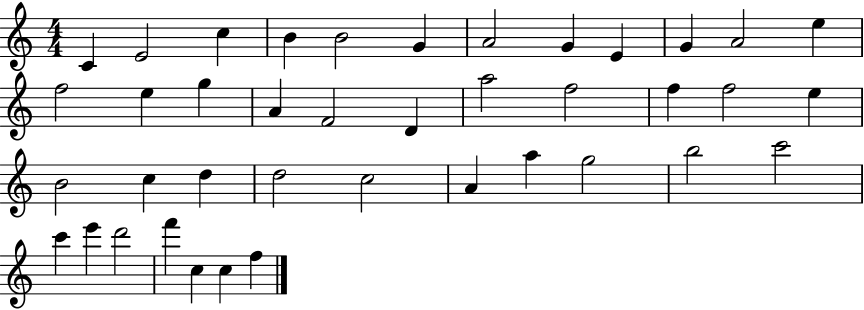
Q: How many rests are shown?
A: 0